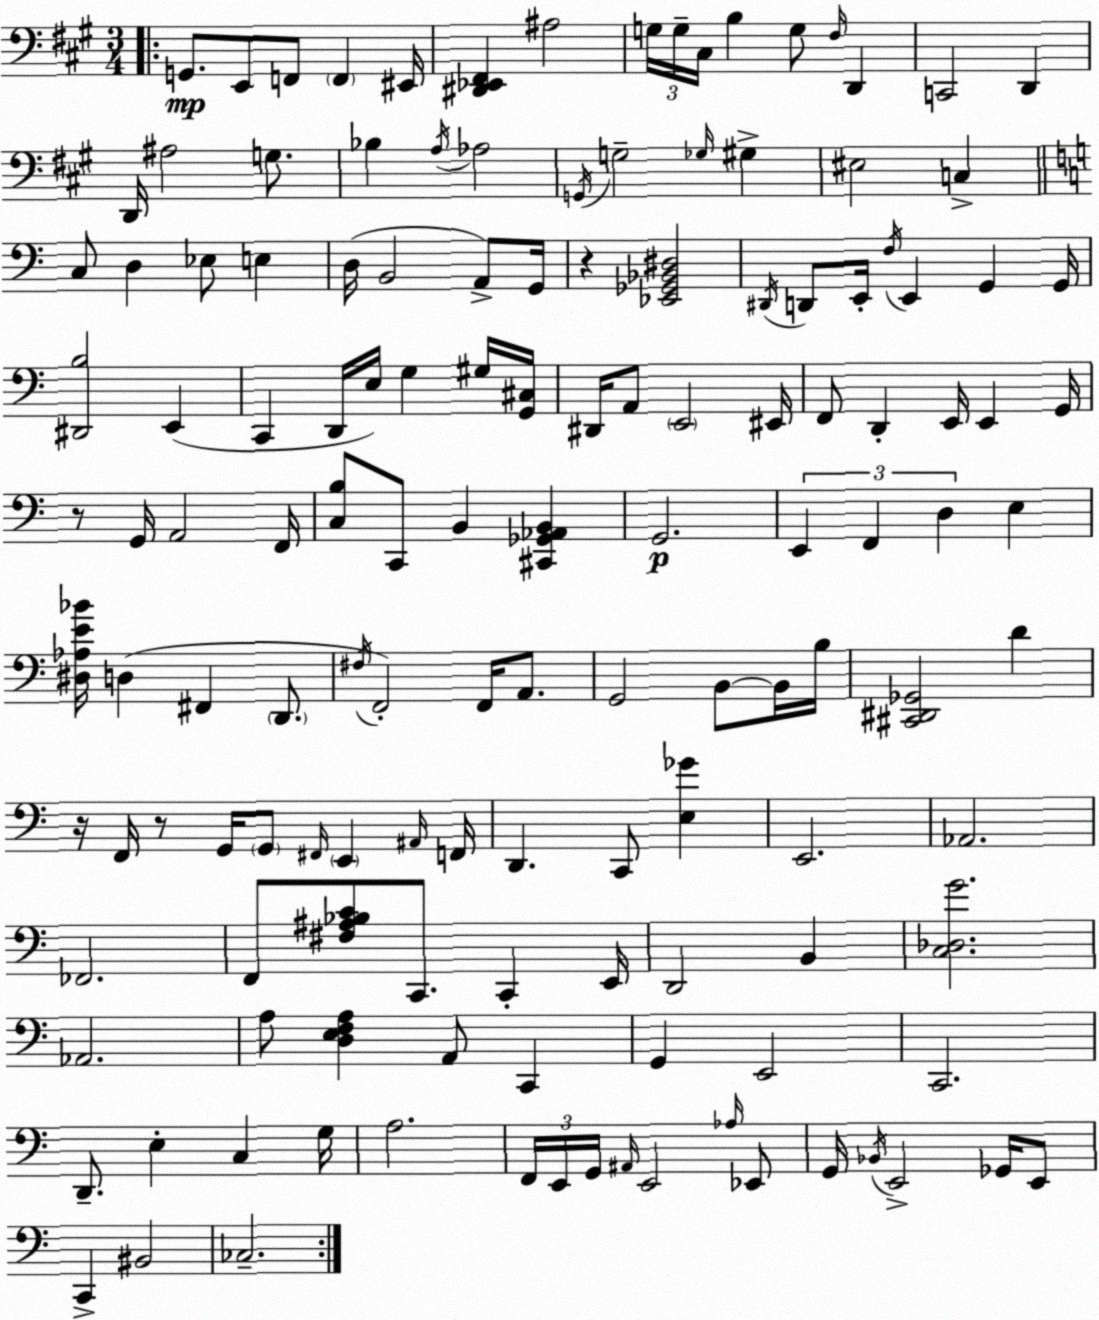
X:1
T:
M:3/4
L:1/8
K:A clef=bass
|: !mp!=G,,3/2 E,, =F,, =F,,2 ^E,,/2 | [^D,,_E,,F,,]2 ^A,4 | (3=G,/2 !tenuto!=G,/2 C,/2 B,2 =G, {F,/2} D,,2 | =C,,4 D,,2 |
D,,/2 ^A,4 =G,3/2 | _B,2 {/A,/2} _A,4 | {/=G,,/2} !tenuto!=G,4 {_G,/2} !accent!^G,2 | ^E,4 !accent!=C,2 ||
K:C clef=bass
C, D,2 _E, =E,2 | (D,/2 B,,4 !accent!A,,) G,,/2 | z2 [_E,,_G,,_B,,^D,]4 | {/^D,,/2} =D,, .E,,/2 {/F,/2} E,,2 G,,2 G,,/2 |
[^D,,B,]4 (E,,2 | C,,2 D,,/2 E,/2) G,2 ^G,/2 [=G,,^C,]/2 | ^D,,/2 A,, E,,4 ^E,,/2 | F,, .D,,2 E,,/2 E,,2 G,,/2 |
z G,,/2 A,,4 F,,/2 | [C,B,] C,, B,,2 [^C,,_G,,_A,,B,,]2 | !p!G,,6 | (3E,,2 F,,2 D,2 E,2 |
[^D,_A,E_B]/2 (=D,2 ^F,,2 =D,,3/2 | {/^F,/2} .=F,,4) =F,,/2 A,,3/2 | G,,4 B,,- B,,/2 B,/2 | [^C,,^D,,_G,,]4 =D2 |
z/2 F,,/2 z G,,/2 G,, {^F,,/2} E,,2 {^A,,/2} =F,,/2 | D,,3 C,, [E,_G]2 | E,,6 | _A,,6 |
_F,,6 | F,, [^F,^A,_B,C] C,,3/2 .C,,2 E,,/2 | D,,4 B,,2 | [C,_D,G]6 |
_A,,6 | A, [D,E,F,A,]2 A,, C,,2 | G,,2 E,,4 | C,,6 |
!tenuto!D,,3/2 .E,2 C,2 G,/2 | A,6 | (3F,,/2 E,,/2 G,,/2 {^A,,/2} E,,4 {_A,/2} _E,, | G,,/2 {/_B,,/2} !accent!E,,4 _G,,/2 E,, |
!accent!C,,2 ^B,,4 | !tenuto!_C,6 :|